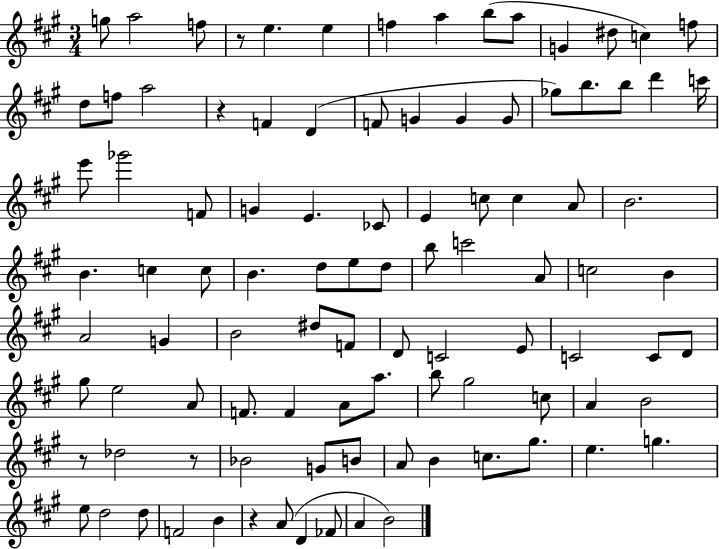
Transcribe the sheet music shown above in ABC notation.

X:1
T:
M:3/4
L:1/8
K:A
=g a4 =f | z e3 e2 | =f2 a2 (b a | =G2 ^d =c2) =f |
d =f a4 | z2 =F2 (D2 | =F =G2 =G2 =G | _g) b3/2 b d'2 =c'/2 |
e' _g'4 =F | =G2 E3 _C | E2 =c =c2 A | B6 |
B3 =c2 =c | B3 d e d | b =c'4 A | =c4 B2 |
A4 =G2 | B4 ^d =F | D =C4 E | =C4 =C D |
g e4 A | =F3/2 =F2 A a3/2 | b g4 =c | A2 B4 |
z _d4 z | _B4 =G =B | A B2 =c3/2 g3/2 | e3 =g3 |
e d4 d | =F4 B2 | z2 (A D2 _F | A2 B4) |]